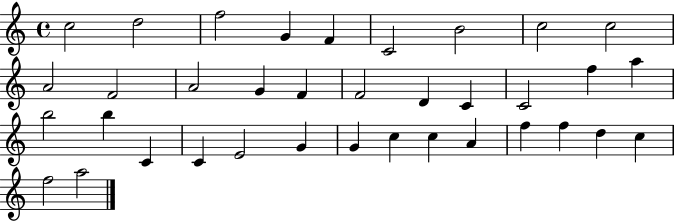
{
  \clef treble
  \time 4/4
  \defaultTimeSignature
  \key c \major
  c''2 d''2 | f''2 g'4 f'4 | c'2 b'2 | c''2 c''2 | \break a'2 f'2 | a'2 g'4 f'4 | f'2 d'4 c'4 | c'2 f''4 a''4 | \break b''2 b''4 c'4 | c'4 e'2 g'4 | g'4 c''4 c''4 a'4 | f''4 f''4 d''4 c''4 | \break f''2 a''2 | \bar "|."
}